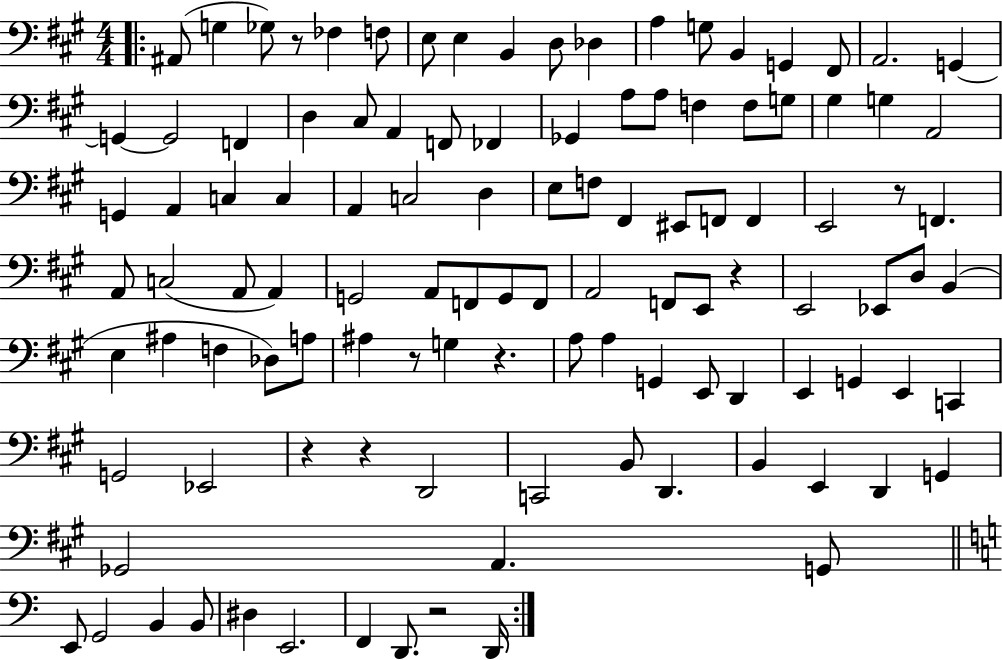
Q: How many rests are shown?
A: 8